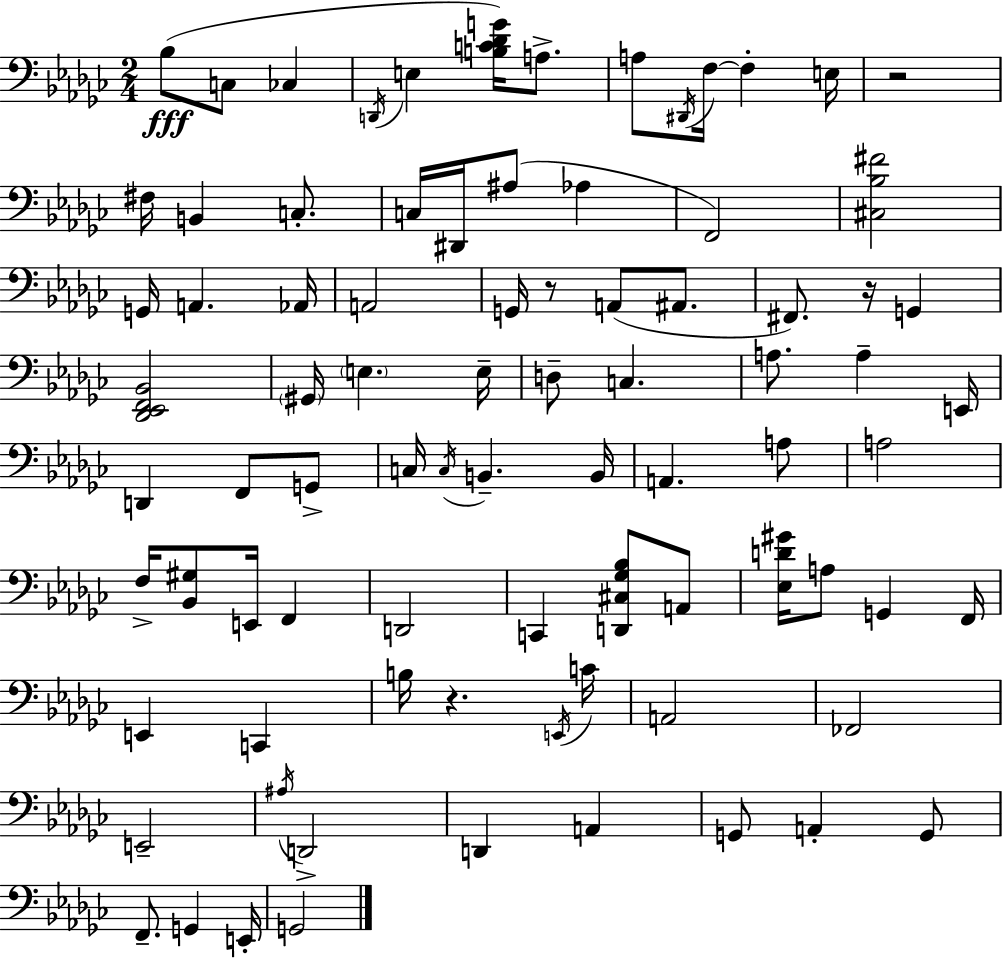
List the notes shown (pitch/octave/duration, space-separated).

Bb3/e C3/e Cb3/q {D2/s} E3/q [B3,C4,Db4,G4]/s A3/e. A3/e {D#2/s} F3/s F3/q E3/s R/h F#3/s B2/q C3/e. C3/s D#2/s A#3/e Ab3/q F2/h [C#3,Bb3,F#4]/h G2/s A2/q. Ab2/s A2/h G2/s R/e A2/e A#2/e. F#2/e. R/s G2/q [Db2,Eb2,F2,Bb2]/h G#2/s E3/q. E3/s D3/e C3/q. A3/e. A3/q E2/s D2/q F2/e G2/e C3/s {C3/s} B2/q. B2/s A2/q. A3/e A3/h F3/s [Bb2,G#3]/e E2/s F2/q D2/h C2/q [D2,C#3,Gb3,Bb3]/e A2/e [Eb3,D4,G#4]/s A3/e G2/q F2/s E2/q C2/q B3/s R/q. {E2/s} C4/s A2/h Fb2/h E2/h {A#3/s} D2/h D2/q A2/q G2/e A2/q G2/e F2/e. G2/q E2/s G2/h